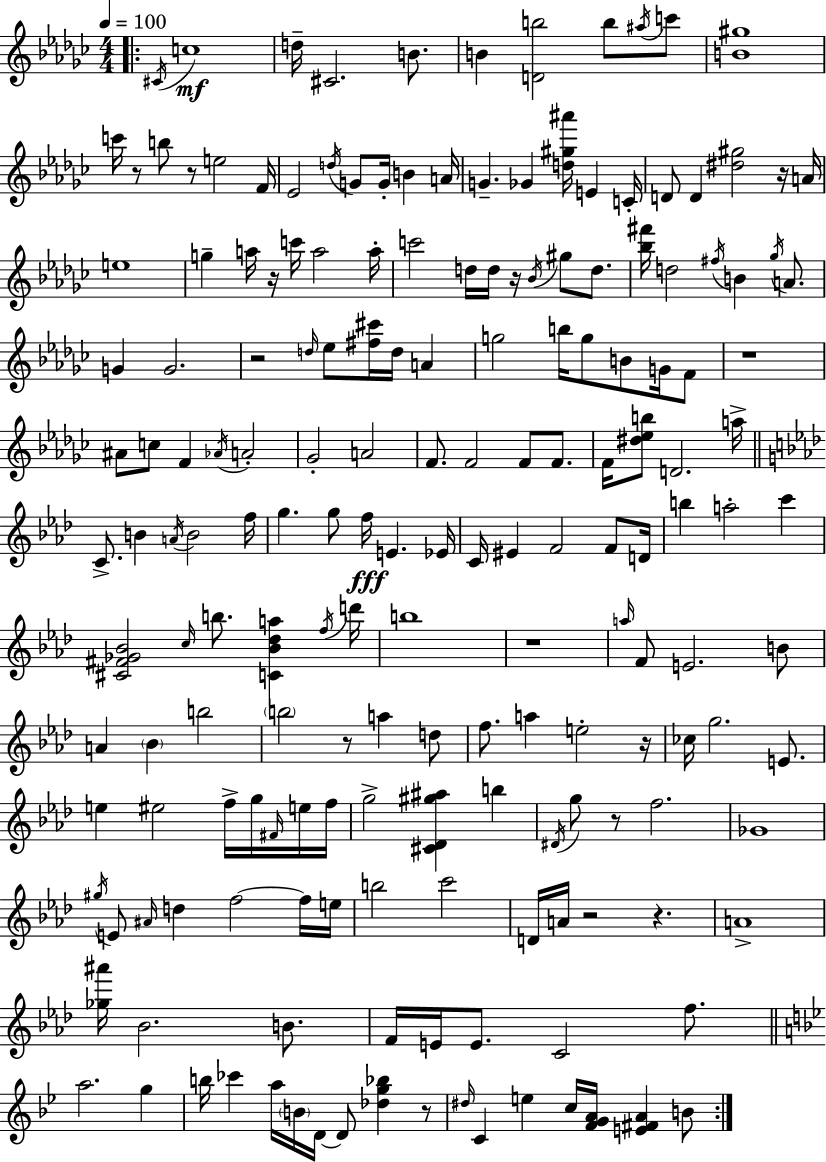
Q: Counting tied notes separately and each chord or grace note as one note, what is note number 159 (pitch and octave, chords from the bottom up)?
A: D4